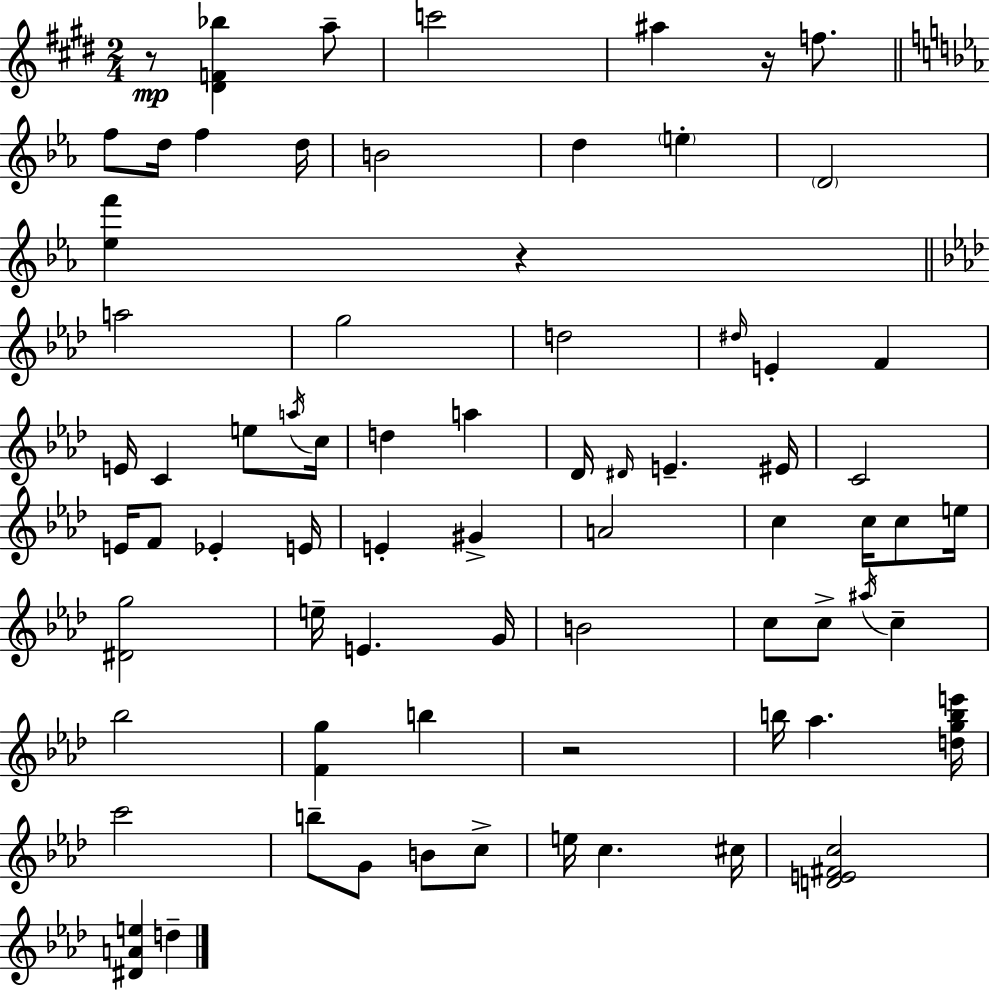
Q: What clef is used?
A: treble